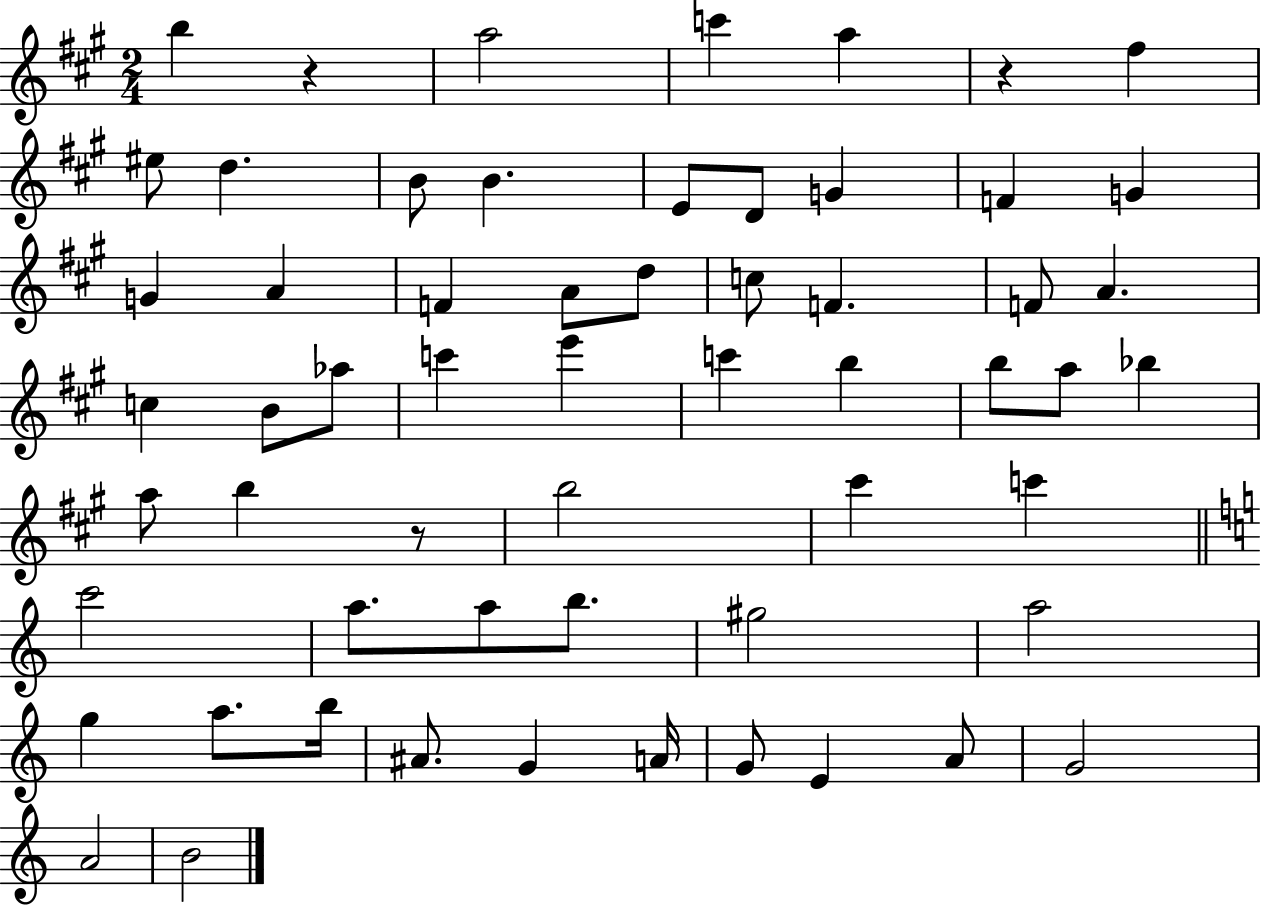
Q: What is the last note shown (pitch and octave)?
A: B4